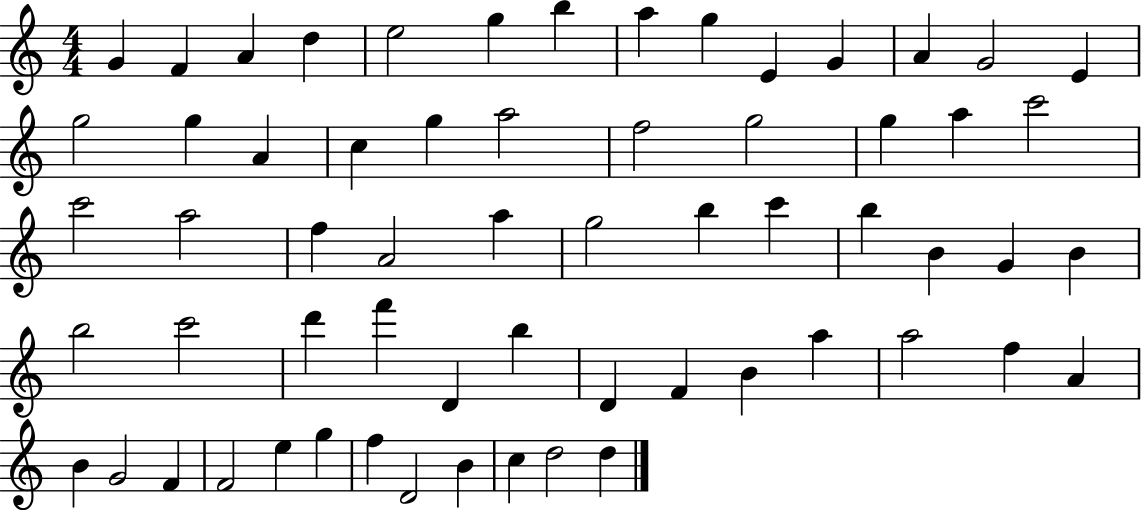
X:1
T:
M:4/4
L:1/8
K:C
G2 F2 A2 d2 | e4 g2 b2 | a2 g2 E2 G2 | A2 G4 E2 |
g4 g2 A2 | c2 g2 a4 | f4 g4 | g2 a2 c'4 |
c'4 a4 | f2 A4 a2 | g4 b2 c'2 | b2 B2 G2 B2 |
b4 c'4 | d'2 f'2 D2 b2 | D2 F2 B2 a2 | a4 f2 A2 |
B2 G4 F2 | F4 e2 g2 | f2 D4 B2 | c2 d4 d2 |]